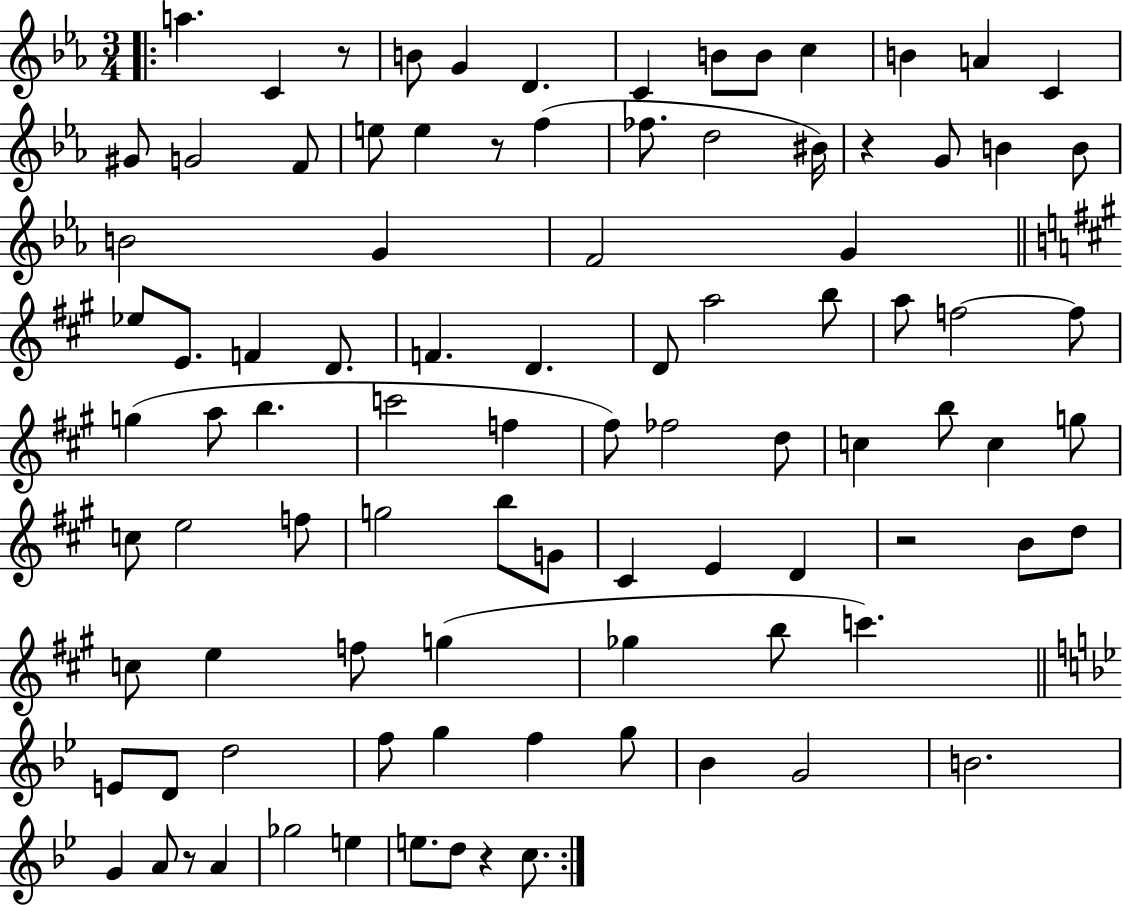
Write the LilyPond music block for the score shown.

{
  \clef treble
  \numericTimeSignature
  \time 3/4
  \key ees \major
  \repeat volta 2 { \bar ".|:" a''4. c'4 r8 | b'8 g'4 d'4. | c'4 b'8 b'8 c''4 | b'4 a'4 c'4 | \break gis'8 g'2 f'8 | e''8 e''4 r8 f''4( | fes''8. d''2 bis'16) | r4 g'8 b'4 b'8 | \break b'2 g'4 | f'2 g'4 | \bar "||" \break \key a \major ees''8 e'8. f'4 d'8. | f'4. d'4. | d'8 a''2 b''8 | a''8 f''2~ f''8 | \break g''4( a''8 b''4. | c'''2 f''4 | fis''8) fes''2 d''8 | c''4 b''8 c''4 g''8 | \break c''8 e''2 f''8 | g''2 b''8 g'8 | cis'4 e'4 d'4 | r2 b'8 d''8 | \break c''8 e''4 f''8 g''4( | ges''4 b''8 c'''4.) | \bar "||" \break \key bes \major e'8 d'8 d''2 | f''8 g''4 f''4 g''8 | bes'4 g'2 | b'2. | \break g'4 a'8 r8 a'4 | ges''2 e''4 | e''8. d''8 r4 c''8. | }
}